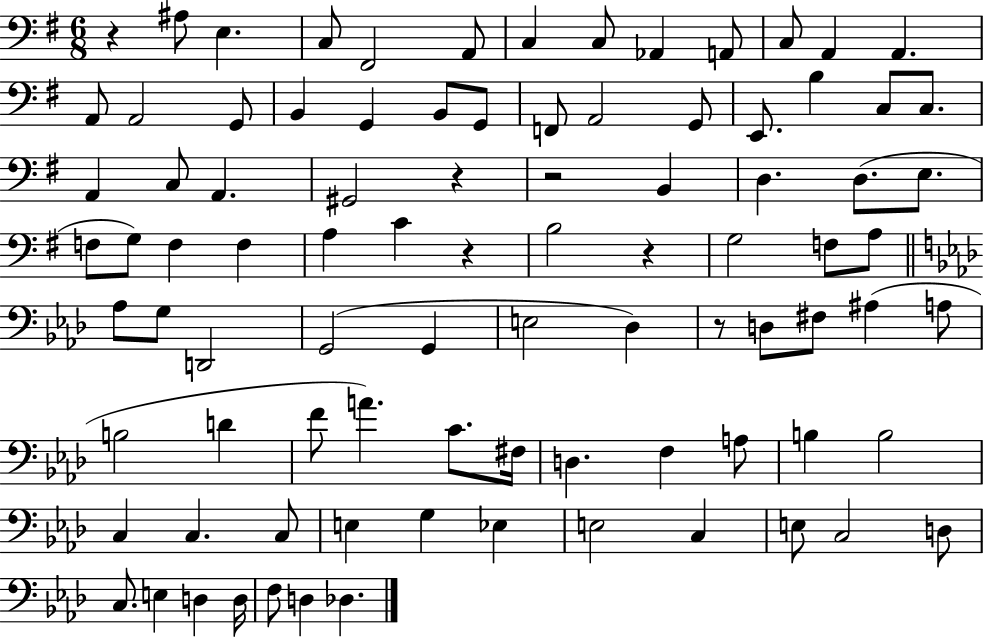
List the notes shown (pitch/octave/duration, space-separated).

R/q A#3/e E3/q. C3/e F#2/h A2/e C3/q C3/e Ab2/q A2/e C3/e A2/q A2/q. A2/e A2/h G2/e B2/q G2/q B2/e G2/e F2/e A2/h G2/e E2/e. B3/q C3/e C3/e. A2/q C3/e A2/q. G#2/h R/q R/h B2/q D3/q. D3/e. E3/e. F3/e G3/e F3/q F3/q A3/q C4/q R/q B3/h R/q G3/h F3/e A3/e Ab3/e G3/e D2/h G2/h G2/q E3/h Db3/q R/e D3/e F#3/e A#3/q A3/e B3/h D4/q F4/e A4/q. C4/e. F#3/s D3/q. F3/q A3/e B3/q B3/h C3/q C3/q. C3/e E3/q G3/q Eb3/q E3/h C3/q E3/e C3/h D3/e C3/e. E3/q D3/q D3/s F3/e D3/q Db3/q.